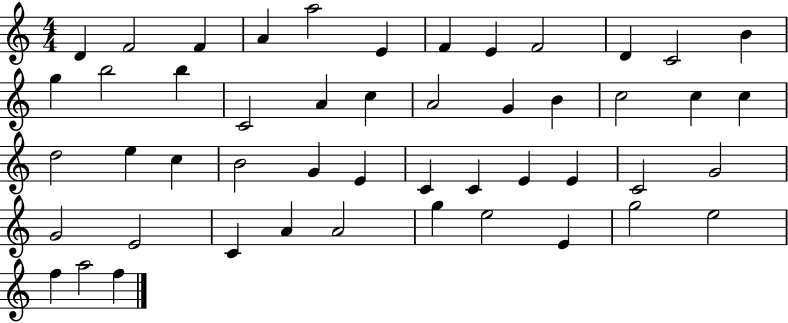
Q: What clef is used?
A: treble